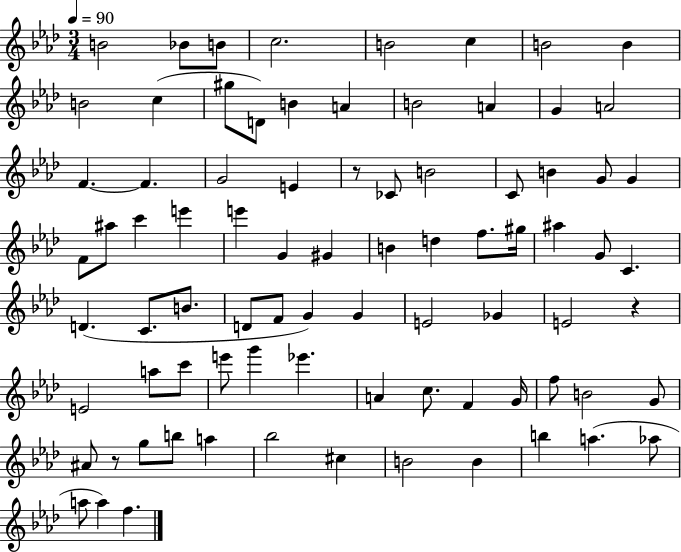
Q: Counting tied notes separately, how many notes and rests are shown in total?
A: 82